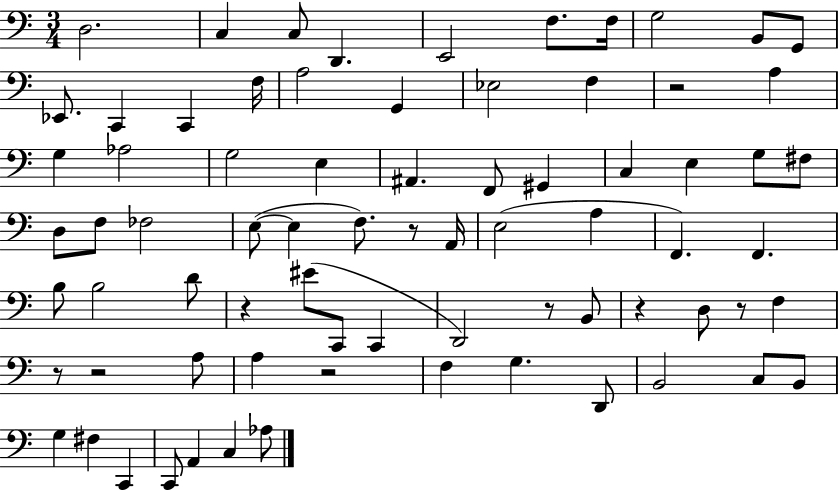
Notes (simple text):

D3/h. C3/q C3/e D2/q. E2/h F3/e. F3/s G3/h B2/e G2/e Eb2/e. C2/q C2/q F3/s A3/h G2/q Eb3/h F3/q R/h A3/q G3/q Ab3/h G3/h E3/q A#2/q. F2/e G#2/q C3/q E3/q G3/e F#3/e D3/e F3/e Fb3/h E3/e E3/q F3/e. R/e A2/s E3/h A3/q F2/q. F2/q. B3/e B3/h D4/e R/q E#4/e C2/e C2/q D2/h R/e B2/e R/q D3/e R/e F3/q R/e R/h A3/e A3/q R/h F3/q G3/q. D2/e B2/h C3/e B2/e G3/q F#3/q C2/q C2/e A2/q C3/q Ab3/e